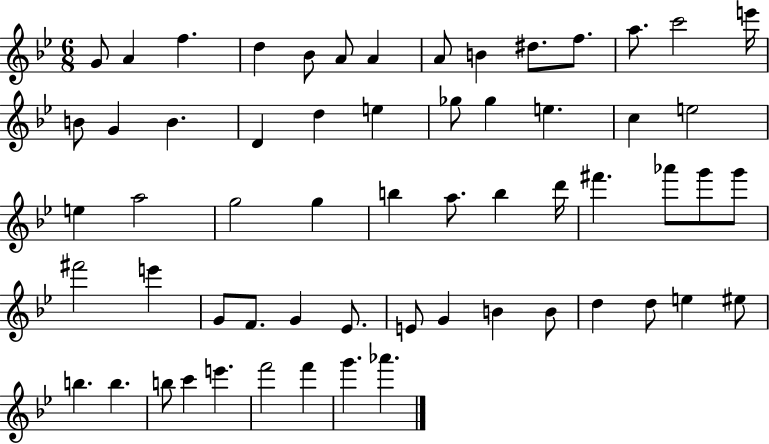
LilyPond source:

{
  \clef treble
  \numericTimeSignature
  \time 6/8
  \key bes \major
  g'8 a'4 f''4. | d''4 bes'8 a'8 a'4 | a'8 b'4 dis''8. f''8. | a''8. c'''2 e'''16 | \break b'8 g'4 b'4. | d'4 d''4 e''4 | ges''8 ges''4 e''4. | c''4 e''2 | \break e''4 a''2 | g''2 g''4 | b''4 a''8. b''4 d'''16 | fis'''4. aes'''8 g'''8 g'''8 | \break fis'''2 e'''4 | g'8 f'8. g'4 ees'8. | e'8 g'4 b'4 b'8 | d''4 d''8 e''4 eis''8 | \break b''4. b''4. | b''8 c'''4 e'''4. | f'''2 f'''4 | g'''4. aes'''4. | \break \bar "|."
}